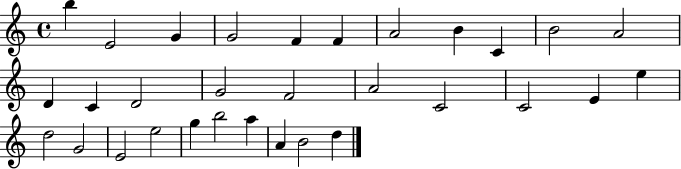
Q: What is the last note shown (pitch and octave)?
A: D5